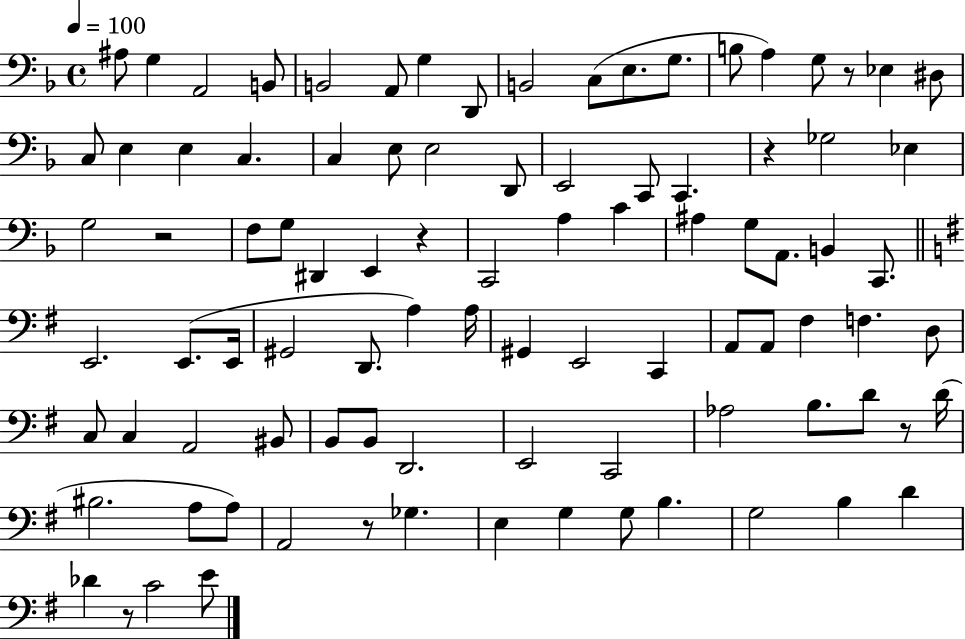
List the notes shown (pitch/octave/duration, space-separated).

A#3/e G3/q A2/h B2/e B2/h A2/e G3/q D2/e B2/h C3/e E3/e. G3/e. B3/e A3/q G3/e R/e Eb3/q D#3/e C3/e E3/q E3/q C3/q. C3/q E3/e E3/h D2/e E2/h C2/e C2/q. R/q Gb3/h Eb3/q G3/h R/h F3/e G3/e D#2/q E2/q R/q C2/h A3/q C4/q A#3/q G3/e A2/e. B2/q C2/e. E2/h. E2/e. E2/s G#2/h D2/e. A3/q A3/s G#2/q E2/h C2/q A2/e A2/e F#3/q F3/q. D3/e C3/e C3/q A2/h B#2/e B2/e B2/e D2/h. E2/h C2/h Ab3/h B3/e. D4/e R/e D4/s B#3/h. A3/e A3/e A2/h R/e Gb3/q. E3/q G3/q G3/e B3/q. G3/h B3/q D4/q Db4/q R/e C4/h E4/e